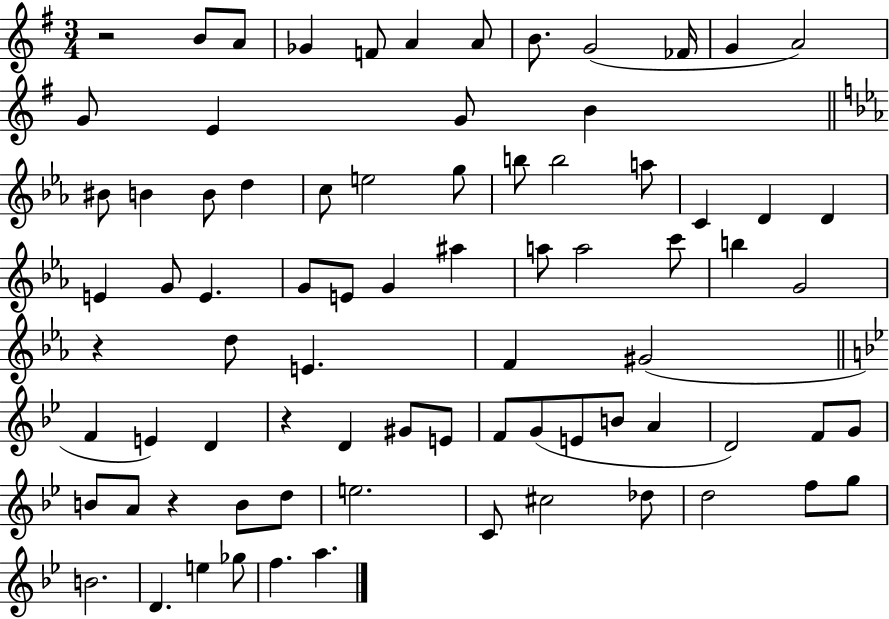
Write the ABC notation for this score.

X:1
T:
M:3/4
L:1/8
K:G
z4 B A | _G2 =F A2 A | B3/2 (G4 _F/2 | G2 A4) |
G E2 G B2 ||
K:Eb
^B =B2 =B d2 | c =e4 g | =b =b4 =a | C2 D2 D2 |
=E2 G =E3 | G =E G2 ^a2 | =a =a4 c' | =b2 G4 |
z2 d =E3 | F2 (^G4 ||
K:Gm
F2 =E2) D2 | z2 D2 ^G =E | F (G =E =B A2 | D4) F G |
=B A z2 =B d | =e6 | C ^c4 _d | d4 f g |
=B6 | D3 =e2 _g | f3 a3 |]